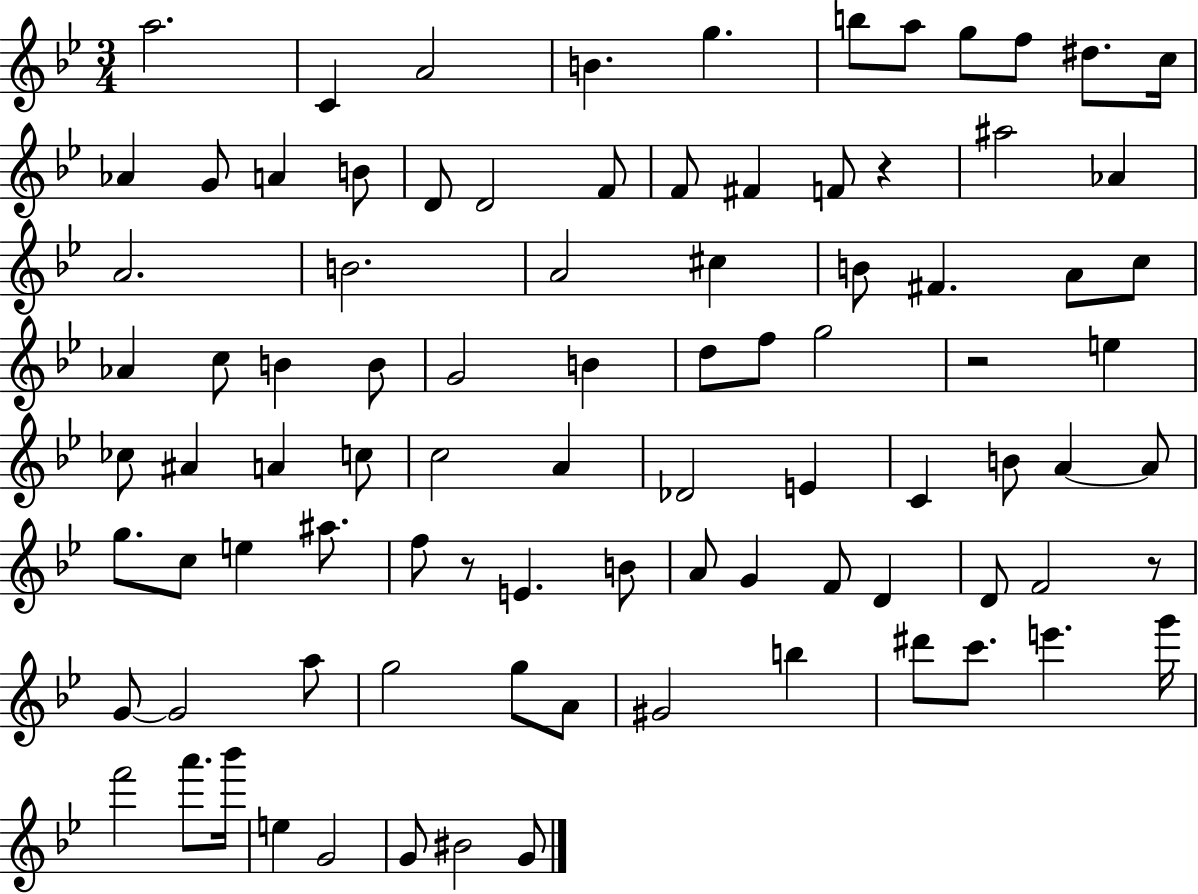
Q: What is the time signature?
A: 3/4